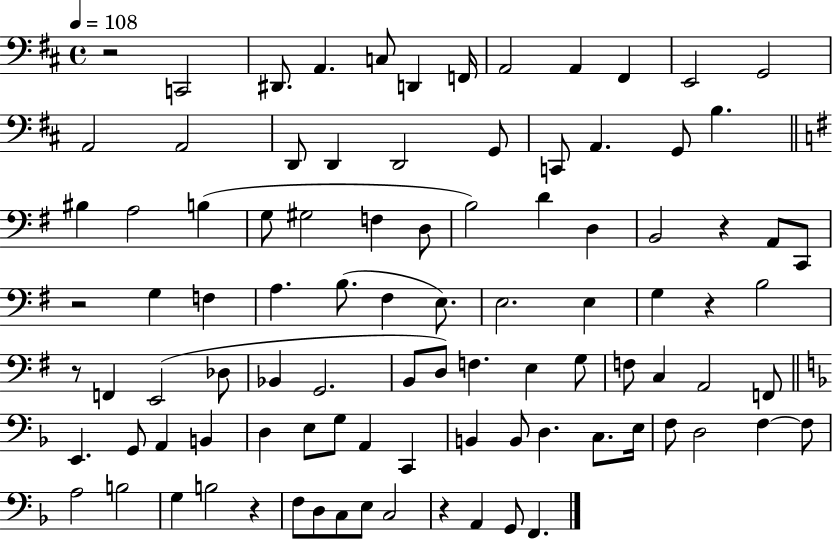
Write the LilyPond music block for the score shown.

{
  \clef bass
  \time 4/4
  \defaultTimeSignature
  \key d \major
  \tempo 4 = 108
  r2 c,2 | dis,8. a,4. c8 d,4 f,16 | a,2 a,4 fis,4 | e,2 g,2 | \break a,2 a,2 | d,8 d,4 d,2 g,8 | c,8 a,4. g,8 b4. | \bar "||" \break \key e \minor bis4 a2 b4( | g8 gis2 f4 d8 | b2) d'4 d4 | b,2 r4 a,8 c,8 | \break r2 g4 f4 | a4. b8.( fis4 e8.) | e2. e4 | g4 r4 b2 | \break r8 f,4 e,2( des8 | bes,4 g,2. | b,8 d8) f4. e4 g8 | f8 c4 a,2 f,8 | \break \bar "||" \break \key d \minor e,4. g,8 a,4 b,4 | d4 e8 g8 a,4 c,4 | b,4 b,8 d4. c8. e16 | f8 d2 f4~ f8 | \break a2 b2 | g4 b2 r4 | f8 d8 c8 e8 c2 | r4 a,4 g,8 f,4. | \break \bar "|."
}